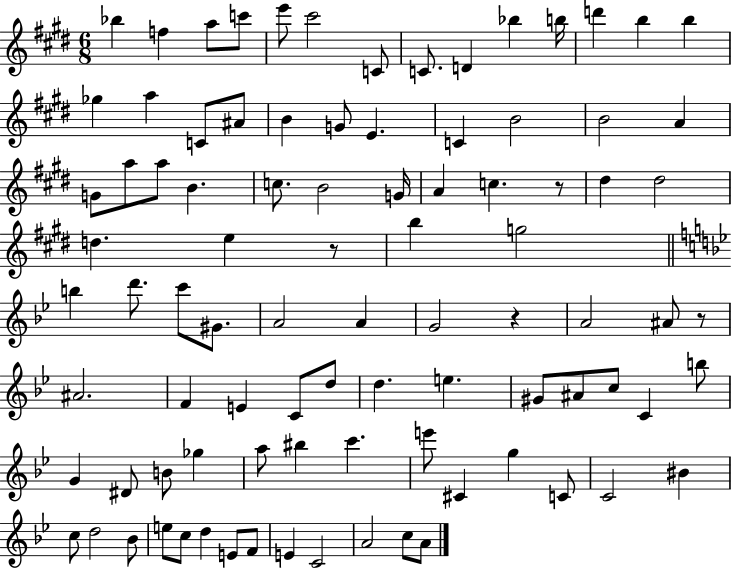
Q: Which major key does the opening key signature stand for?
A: E major